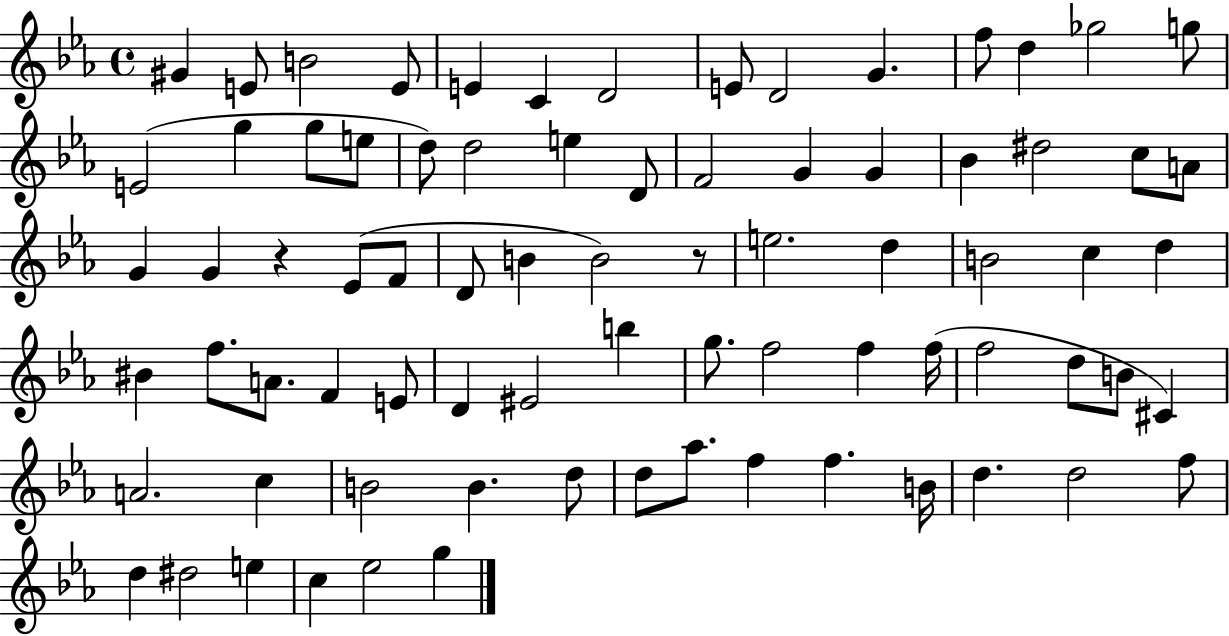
{
  \clef treble
  \time 4/4
  \defaultTimeSignature
  \key ees \major
  gis'4 e'8 b'2 e'8 | e'4 c'4 d'2 | e'8 d'2 g'4. | f''8 d''4 ges''2 g''8 | \break e'2( g''4 g''8 e''8 | d''8) d''2 e''4 d'8 | f'2 g'4 g'4 | bes'4 dis''2 c''8 a'8 | \break g'4 g'4 r4 ees'8( f'8 | d'8 b'4 b'2) r8 | e''2. d''4 | b'2 c''4 d''4 | \break bis'4 f''8. a'8. f'4 e'8 | d'4 eis'2 b''4 | g''8. f''2 f''4 f''16( | f''2 d''8 b'8 cis'4) | \break a'2. c''4 | b'2 b'4. d''8 | d''8 aes''8. f''4 f''4. b'16 | d''4. d''2 f''8 | \break d''4 dis''2 e''4 | c''4 ees''2 g''4 | \bar "|."
}